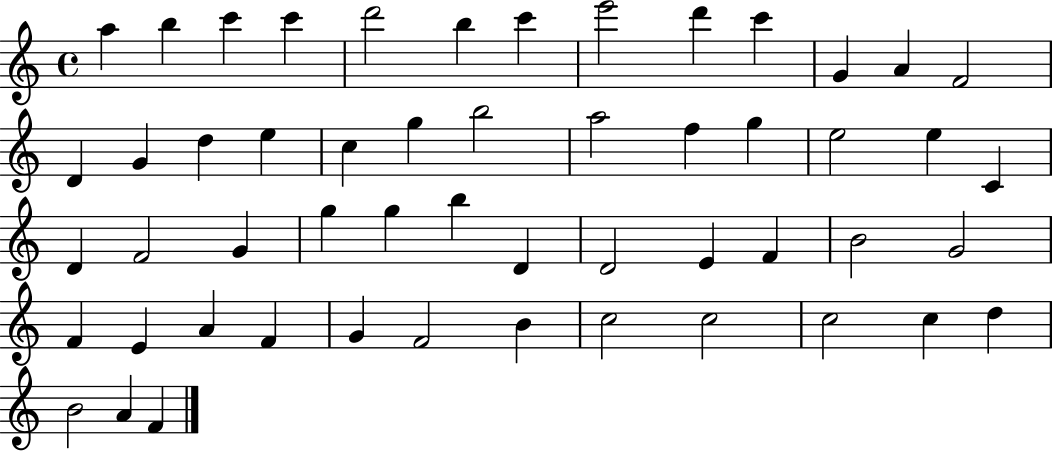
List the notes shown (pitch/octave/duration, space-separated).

A5/q B5/q C6/q C6/q D6/h B5/q C6/q E6/h D6/q C6/q G4/q A4/q F4/h D4/q G4/q D5/q E5/q C5/q G5/q B5/h A5/h F5/q G5/q E5/h E5/q C4/q D4/q F4/h G4/q G5/q G5/q B5/q D4/q D4/h E4/q F4/q B4/h G4/h F4/q E4/q A4/q F4/q G4/q F4/h B4/q C5/h C5/h C5/h C5/q D5/q B4/h A4/q F4/q